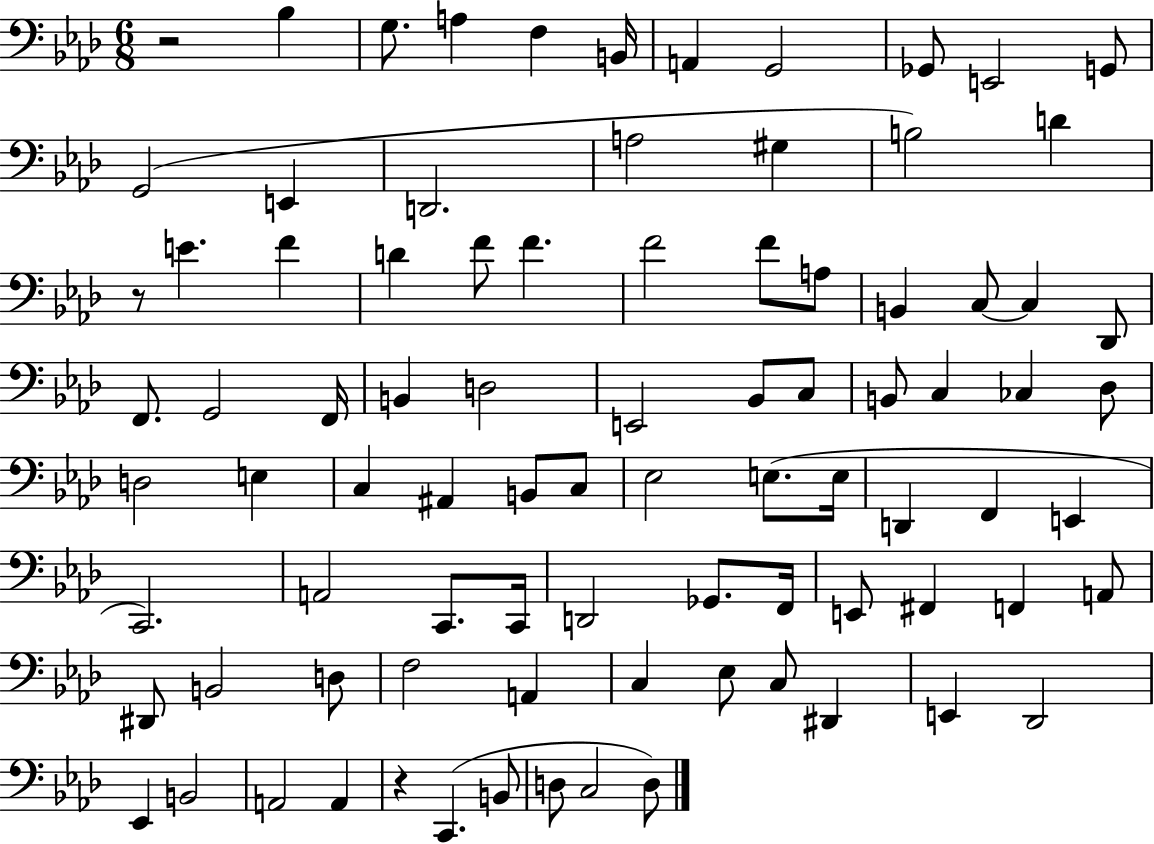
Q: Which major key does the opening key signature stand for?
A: Ab major